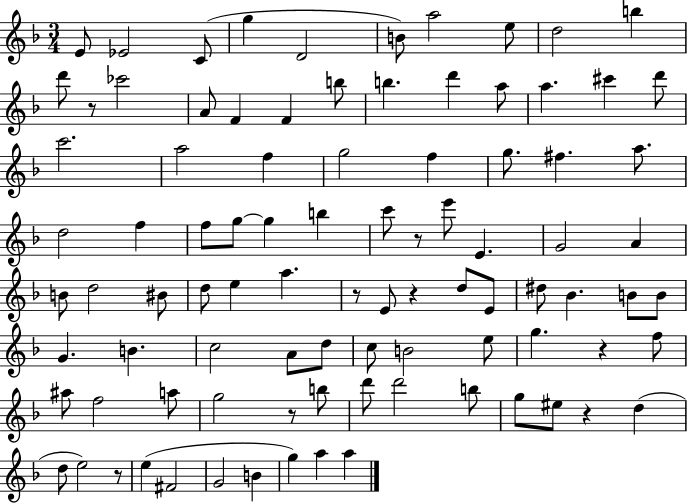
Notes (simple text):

E4/e Eb4/h C4/e G5/q D4/h B4/e A5/h E5/e D5/h B5/q D6/e R/e Cb6/h A4/e F4/q F4/q B5/e B5/q. D6/q A5/e A5/q. C#6/q D6/e C6/h. A5/h F5/q G5/h F5/q G5/e. F#5/q. A5/e. D5/h F5/q F5/e G5/e G5/q B5/q C6/e R/e E6/e E4/q. G4/h A4/q B4/e D5/h B#4/e D5/e E5/q A5/q. R/e E4/e R/q D5/e E4/e D#5/e Bb4/q. B4/e B4/e G4/q. B4/q. C5/h A4/e D5/e C5/e B4/h E5/e G5/q. R/q F5/e A#5/e F5/h A5/e G5/h R/e B5/e D6/e D6/h B5/e G5/e E#5/e R/q D5/q D5/e E5/h R/e E5/q F#4/h G4/h B4/q G5/q A5/q A5/q